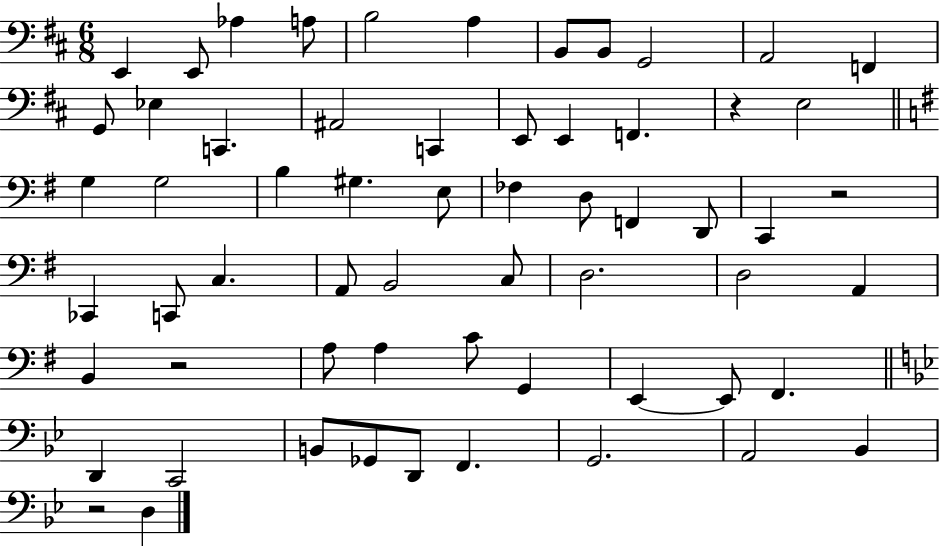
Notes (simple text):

E2/q E2/e Ab3/q A3/e B3/h A3/q B2/e B2/e G2/h A2/h F2/q G2/e Eb3/q C2/q. A#2/h C2/q E2/e E2/q F2/q. R/q E3/h G3/q G3/h B3/q G#3/q. E3/e Fb3/q D3/e F2/q D2/e C2/q R/h Cb2/q C2/e C3/q. A2/e B2/h C3/e D3/h. D3/h A2/q B2/q R/h A3/e A3/q C4/e G2/q E2/q E2/e F#2/q. D2/q C2/h B2/e Gb2/e D2/e F2/q. G2/h. A2/h Bb2/q R/h D3/q